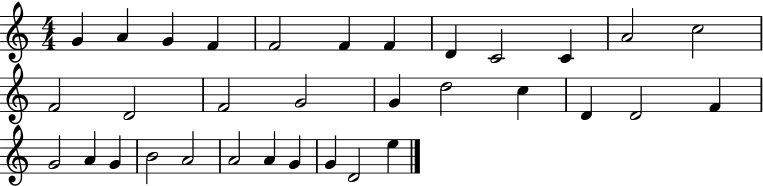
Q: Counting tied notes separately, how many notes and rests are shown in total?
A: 33